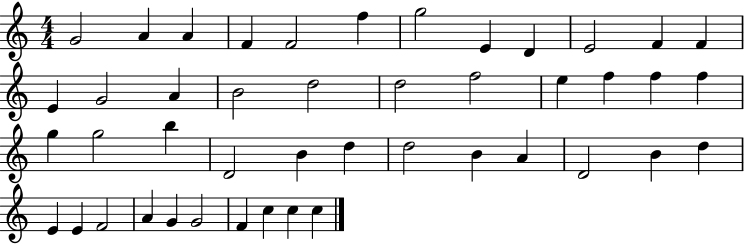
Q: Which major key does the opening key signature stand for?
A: C major